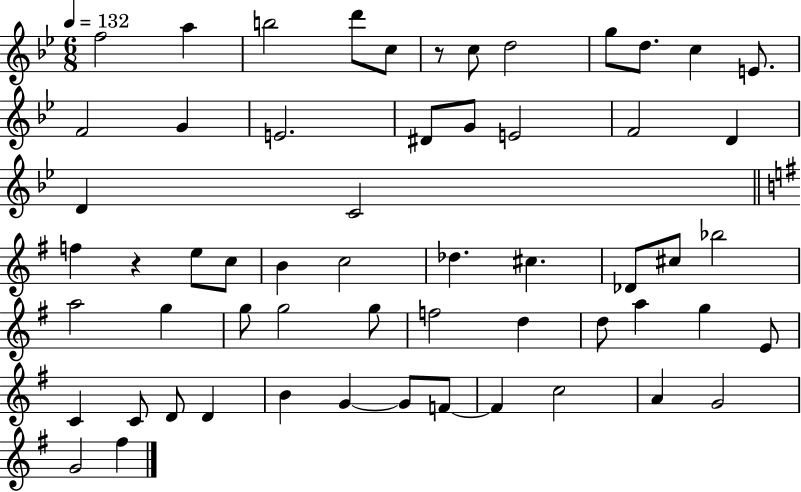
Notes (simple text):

F5/h A5/q B5/h D6/e C5/e R/e C5/e D5/h G5/e D5/e. C5/q E4/e. F4/h G4/q E4/h. D#4/e G4/e E4/h F4/h D4/q D4/q C4/h F5/q R/q E5/e C5/e B4/q C5/h Db5/q. C#5/q. Db4/e C#5/e Bb5/h A5/h G5/q G5/e G5/h G5/e F5/h D5/q D5/e A5/q G5/q E4/e C4/q C4/e D4/e D4/q B4/q G4/q G4/e F4/e F4/q C5/h A4/q G4/h G4/h F#5/q